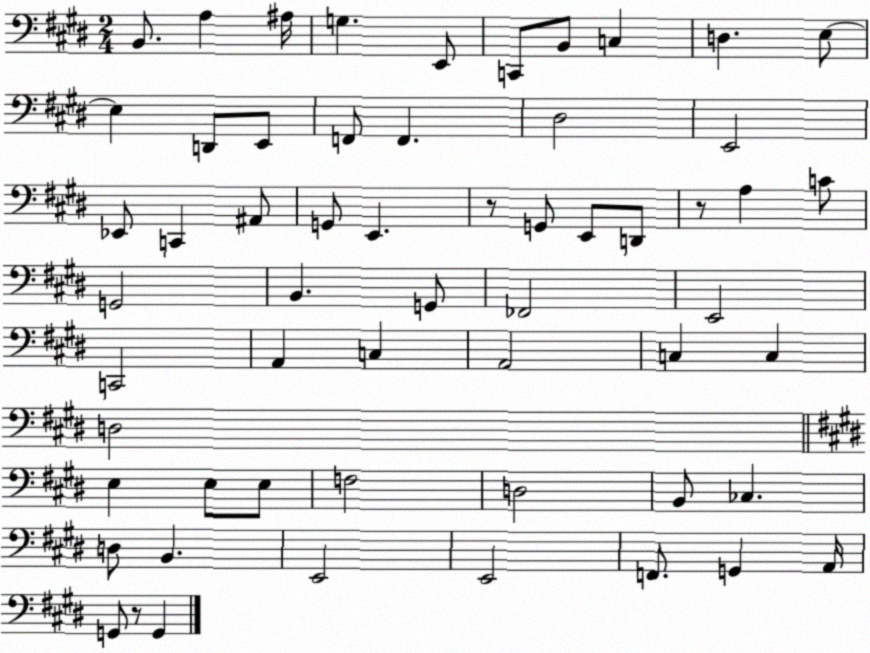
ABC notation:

X:1
T:
M:2/4
L:1/8
K:E clef=bass
B,,3/2 A,2 ^A,/2 | =G,3 E,, | =C,, B,, =C,2 | =D,3 E,- |
E,2 =D,, E,, | =F,, =F,,3 | D,4 | E,,4 |
_E,, =C,,2 ^A,, | =G,, E,,3 | z =G,, E,, =D,, | z A,2 =C |
=G,,4 | B,,3 =G,, | _F,,4 | E,,4 |
=C,,4 | A,,2 =C,2 | A,,4 | =C,2 =C,2 |
=D,4 ||
K:E clef=bass
E,2 E, E, | =F,4 | =D,4 | B,, _C,3 |
=D, B,,3 | E,,4 | E,,4 | =F,,3/2 =G,,2 A,,/2 |
=G,, z =G,,2 |]